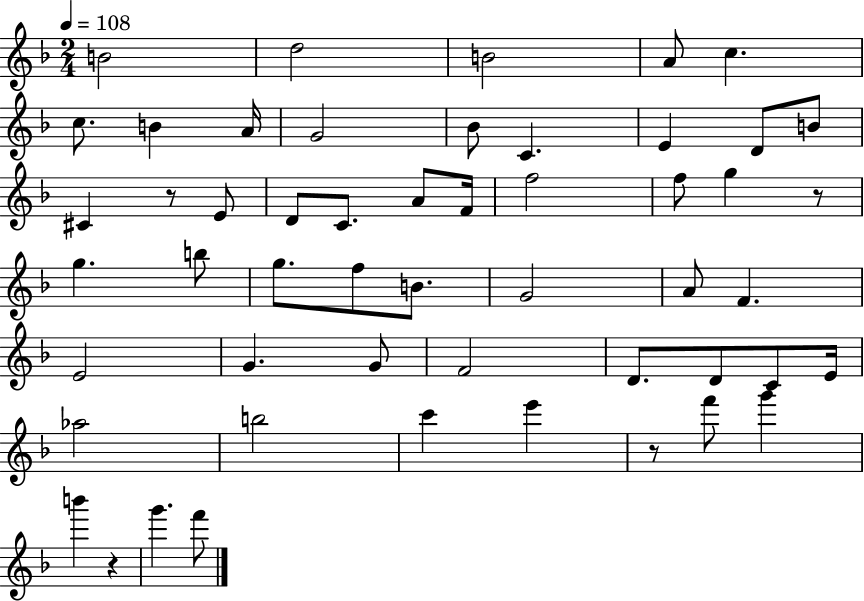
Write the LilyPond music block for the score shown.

{
  \clef treble
  \numericTimeSignature
  \time 2/4
  \key f \major
  \tempo 4 = 108
  b'2 | d''2 | b'2 | a'8 c''4. | \break c''8. b'4 a'16 | g'2 | bes'8 c'4. | e'4 d'8 b'8 | \break cis'4 r8 e'8 | d'8 c'8. a'8 f'16 | f''2 | f''8 g''4 r8 | \break g''4. b''8 | g''8. f''8 b'8. | g'2 | a'8 f'4. | \break e'2 | g'4. g'8 | f'2 | d'8. d'8 c'8 e'16 | \break aes''2 | b''2 | c'''4 e'''4 | r8 f'''8 g'''4 | \break b'''4 r4 | g'''4. f'''8 | \bar "|."
}